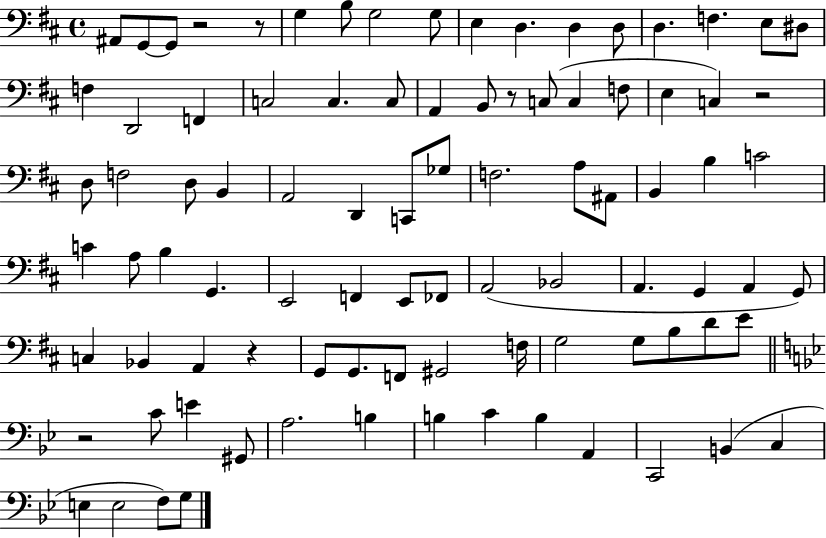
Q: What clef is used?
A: bass